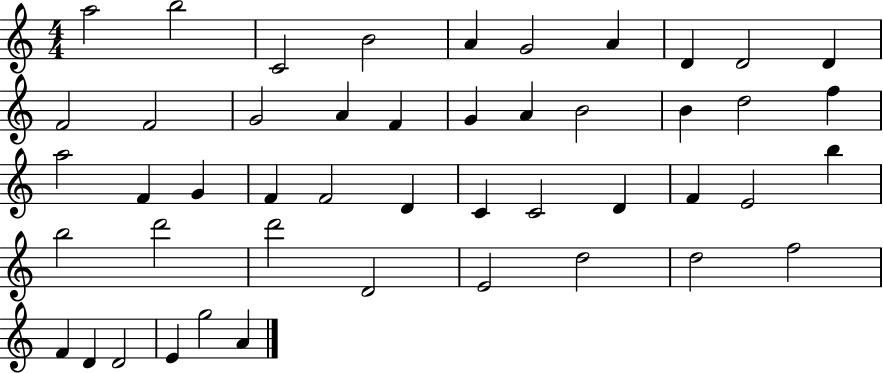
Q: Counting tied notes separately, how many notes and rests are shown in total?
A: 47